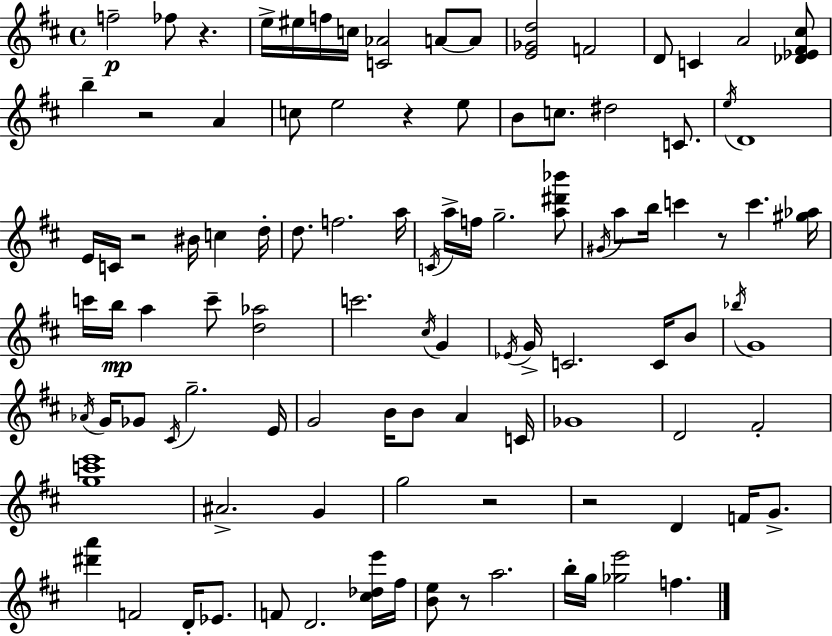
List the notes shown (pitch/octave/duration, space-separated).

F5/h Fb5/e R/q. E5/s E#5/s F5/s C5/s [C4,Ab4]/h A4/e A4/e [E4,Gb4,D5]/h F4/h D4/e C4/q A4/h [Db4,Eb4,F#4,C#5]/e B5/q R/h A4/q C5/e E5/h R/q E5/e B4/e C5/e. D#5/h C4/e. {E5/s} D4/w E4/s C4/s R/h B#4/s C5/q D5/s D5/e. F5/h. A5/s {C4/s} A5/s F5/s G5/h. [A5,D#6,Bb6]/e {G#4/s} A5/e B5/s C6/q R/e C6/q. [G#5,Ab5]/s C6/s B5/s A5/q C6/e [D5,Ab5]/h C6/h. {C#5/s} G4/q {Eb4/s} G4/s C4/h. C4/s B4/e {Bb5/s} G4/w {Ab4/s} G4/s Gb4/e {C#4/s} G5/h. E4/s G4/h B4/s B4/e A4/q C4/s Gb4/w D4/h F#4/h [G5,C6,E6]/w A#4/h. G4/q G5/h R/h R/h D4/q F4/s G4/e. [D#6,A6]/q F4/h D4/s Eb4/e. F4/e D4/h. [C#5,Db5,E6]/s F#5/s [B4,E5]/e R/e A5/h. B5/s G5/s [Gb5,E6]/h F5/q.